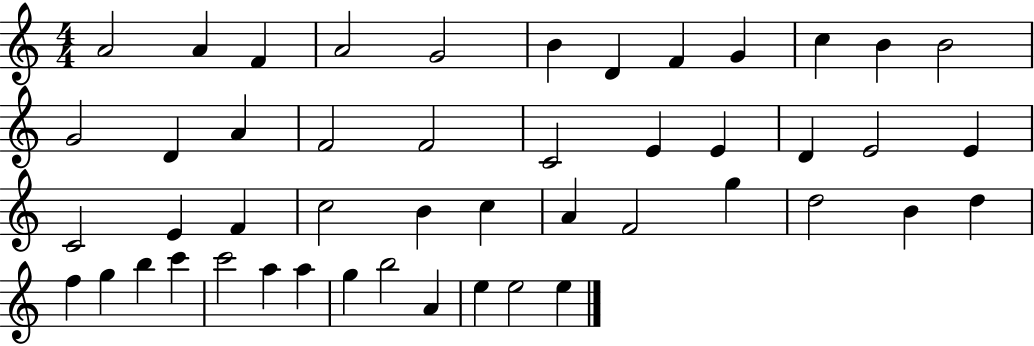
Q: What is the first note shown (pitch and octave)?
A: A4